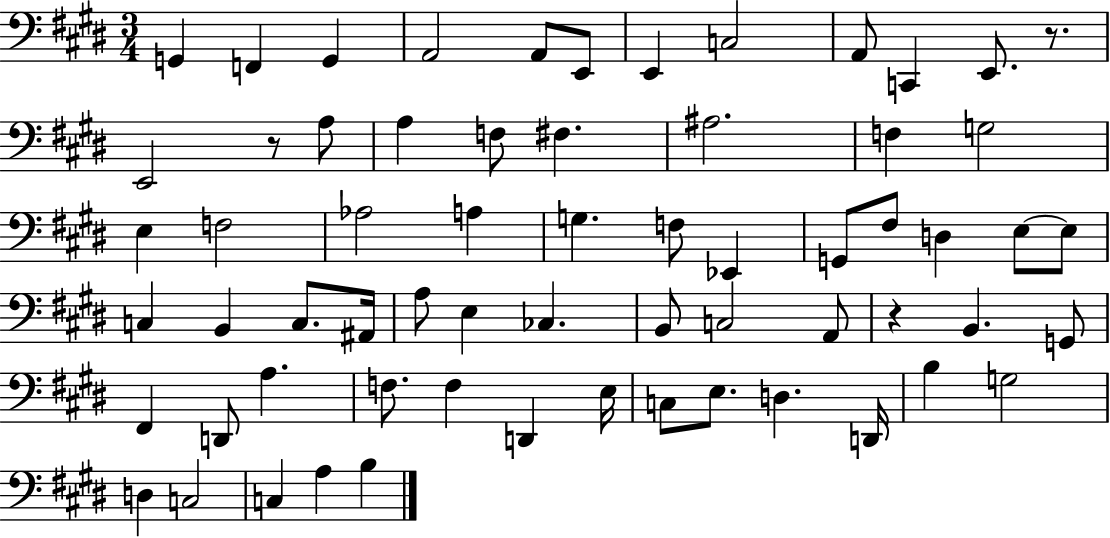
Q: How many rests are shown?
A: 3